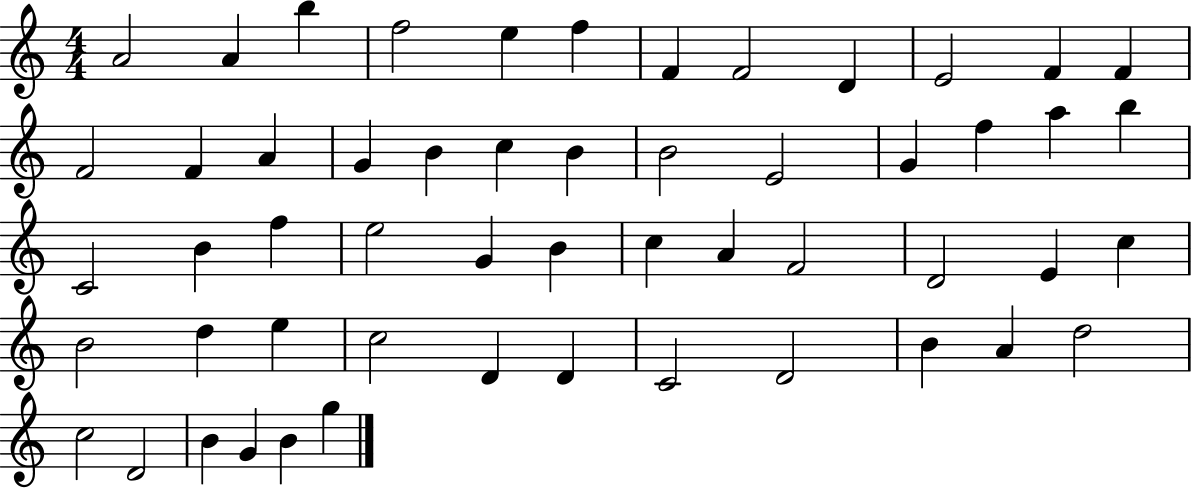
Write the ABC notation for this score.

X:1
T:
M:4/4
L:1/8
K:C
A4 A2 b2 | f4 e2 f2 | F2 F4 D2 | E4 F2 F2 |
F4 F2 A2 | G2 B2 c2 B2 | B4 E4 | G2 f2 a2 b2 |
C4 B2 f2 | e4 G2 B2 | c2 A2 F4 | D4 E2 c2 |
B4 d2 e2 | c4 D2 D2 | C4 D4 | B2 A2 d4 |
c4 D4 | B2 G2 B2 g2 |]